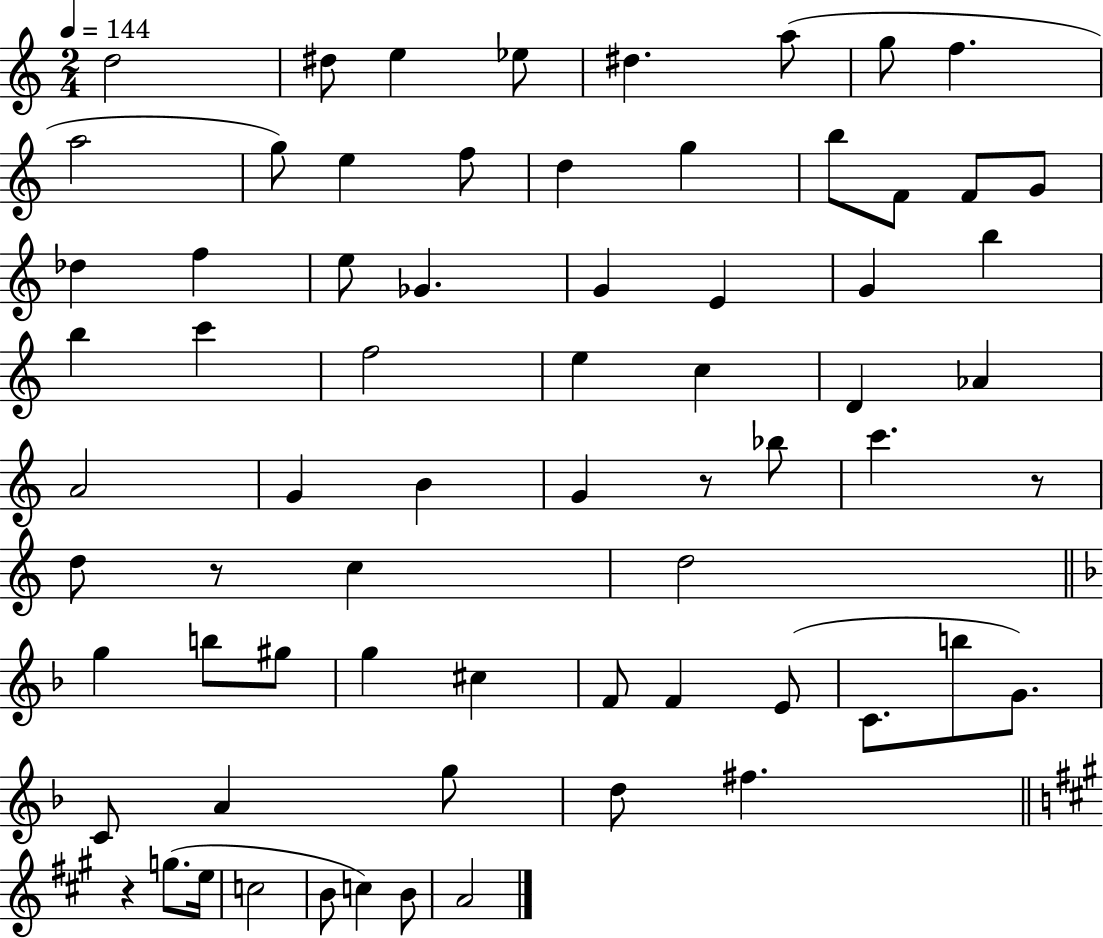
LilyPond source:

{
  \clef treble
  \numericTimeSignature
  \time 2/4
  \key c \major
  \tempo 4 = 144
  d''2 | dis''8 e''4 ees''8 | dis''4. a''8( | g''8 f''4. | \break a''2 | g''8) e''4 f''8 | d''4 g''4 | b''8 f'8 f'8 g'8 | \break des''4 f''4 | e''8 ges'4. | g'4 e'4 | g'4 b''4 | \break b''4 c'''4 | f''2 | e''4 c''4 | d'4 aes'4 | \break a'2 | g'4 b'4 | g'4 r8 bes''8 | c'''4. r8 | \break d''8 r8 c''4 | d''2 | \bar "||" \break \key f \major g''4 b''8 gis''8 | g''4 cis''4 | f'8 f'4 e'8( | c'8. b''8 g'8.) | \break c'8 a'4 g''8 | d''8 fis''4. | \bar "||" \break \key a \major r4 g''8.( e''16 | c''2 | b'8 c''4) b'8 | a'2 | \break \bar "|."
}